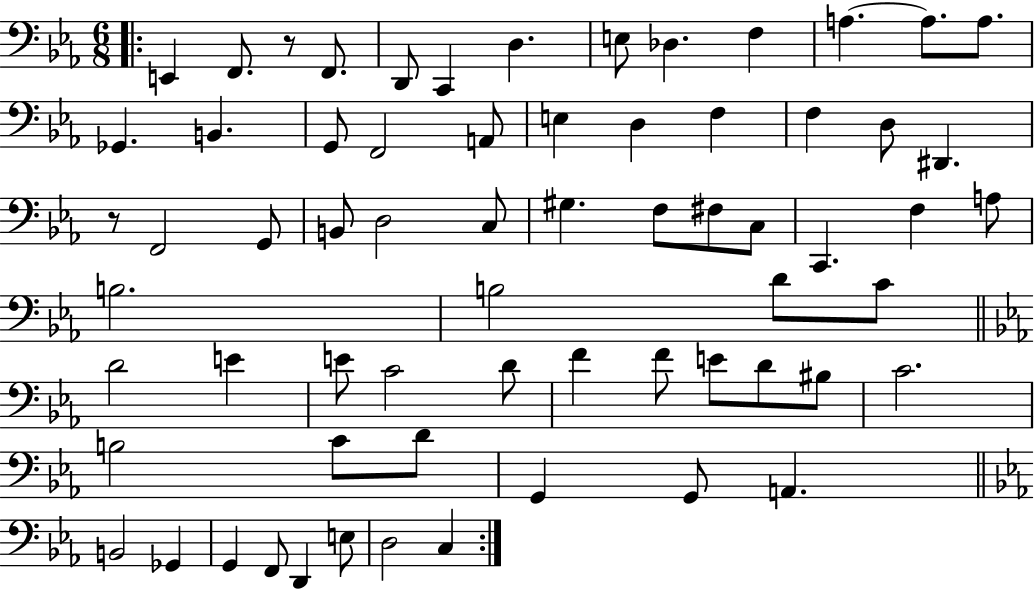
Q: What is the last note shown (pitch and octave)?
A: C3